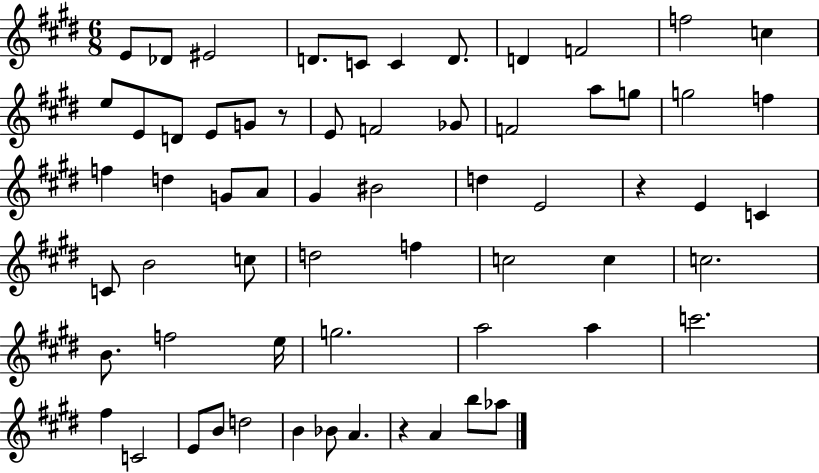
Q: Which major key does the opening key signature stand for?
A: E major